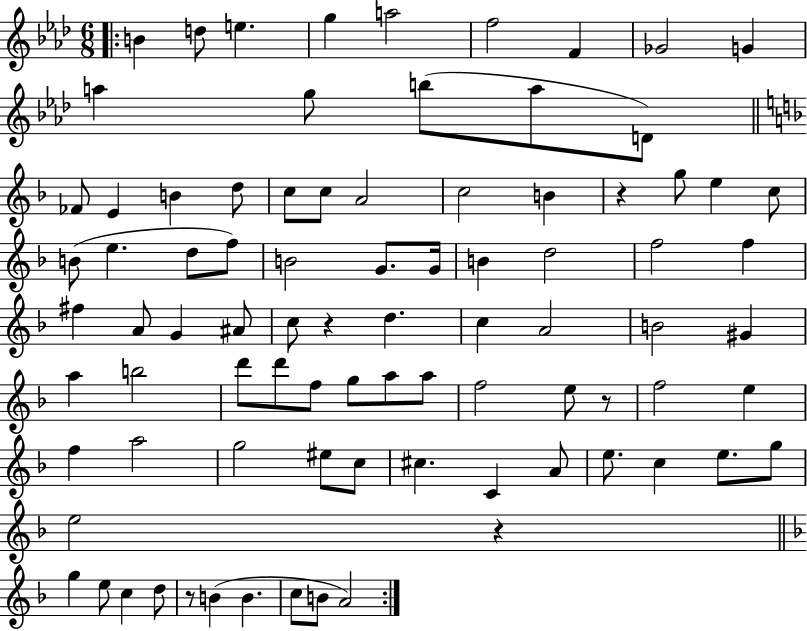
B4/q D5/e E5/q. G5/q A5/h F5/h F4/q Gb4/h G4/q A5/q G5/e B5/e A5/e D4/e Fb4/e E4/q B4/q D5/e C5/e C5/e A4/h C5/h B4/q R/q G5/e E5/q C5/e B4/e E5/q. D5/e F5/e B4/h G4/e. G4/s B4/q D5/h F5/h F5/q F#5/q A4/e G4/q A#4/e C5/e R/q D5/q. C5/q A4/h B4/h G#4/q A5/q B5/h D6/e D6/e F5/e G5/e A5/e A5/e F5/h E5/e R/e F5/h E5/q F5/q A5/h G5/h E#5/e C5/e C#5/q. C4/q A4/e E5/e. C5/q E5/e. G5/e E5/h R/q G5/q E5/e C5/q D5/e R/e B4/q B4/q. C5/e B4/e A4/h